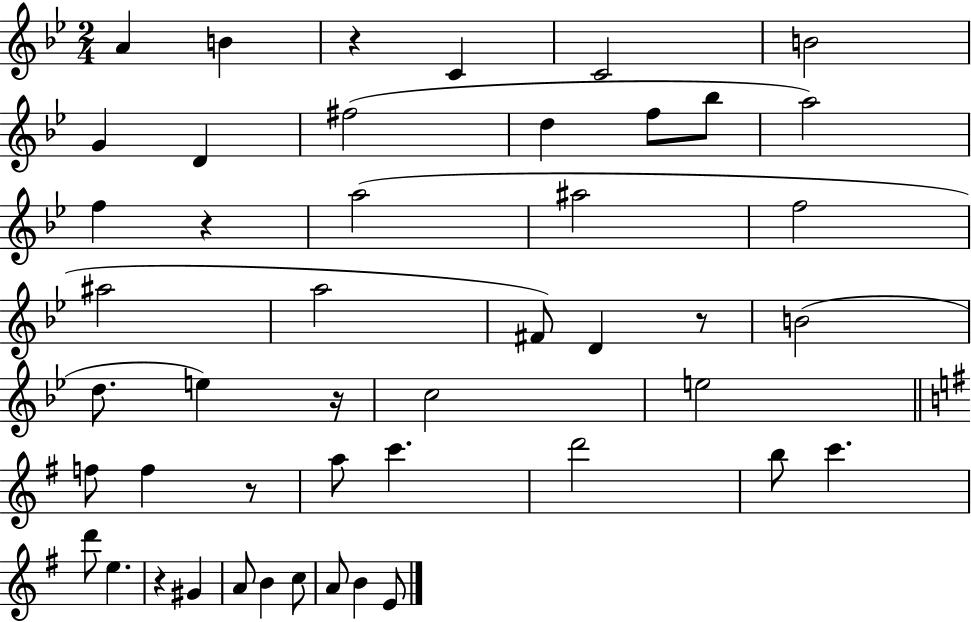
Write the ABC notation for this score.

X:1
T:
M:2/4
L:1/8
K:Bb
A2 =B2 | z2 C2 | C4 | =B4 |
G2 D2 | (^f4 | d2 f b | a4) |
f2 z2 | (a4 | ^a4 | f4 |
^a4 | a4 | ^F) D2 z | (=B4 |
d3/2 =e2) z/2 | c4 | =e4 ||
K:Em
=f =f2 z | a c'3 | d'4 | b c'3 |
d' e3 | z2 ^G2 | A B2 c | A B2 E |]